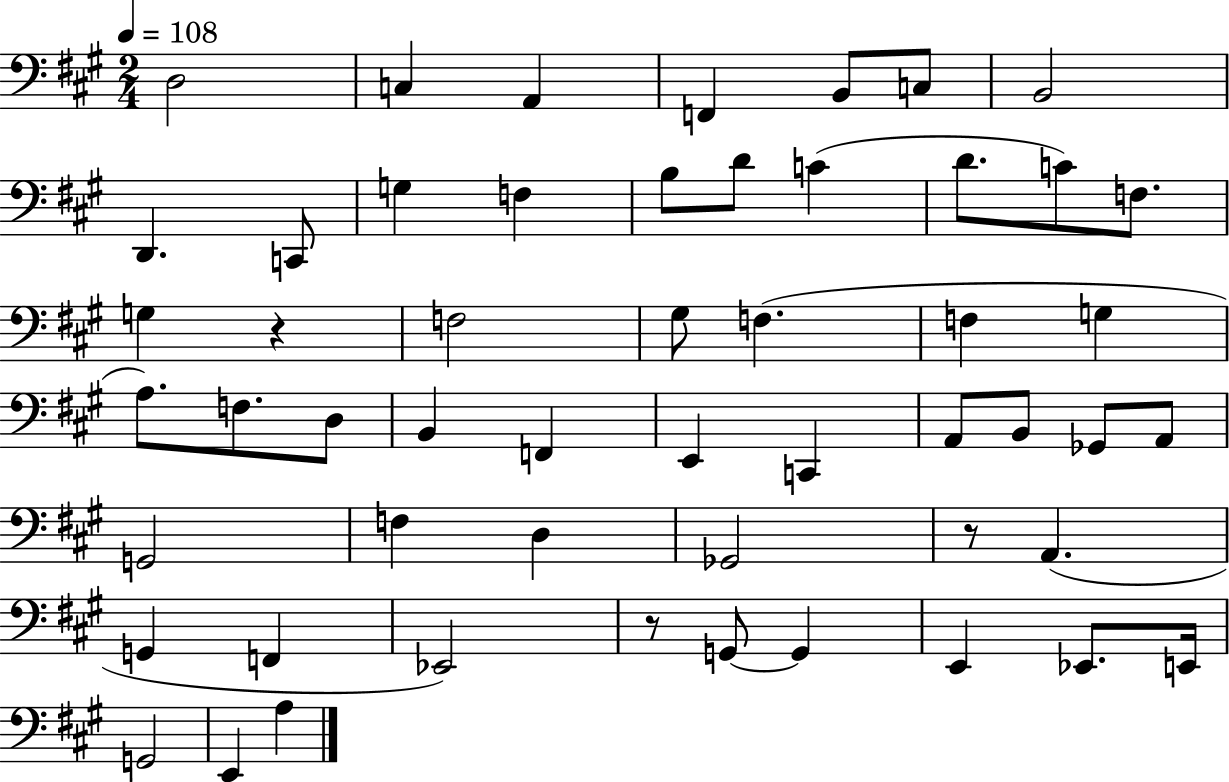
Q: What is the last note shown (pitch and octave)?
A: A3